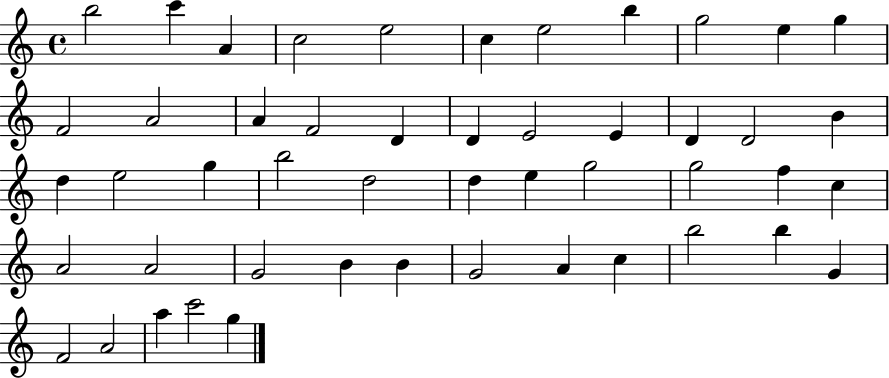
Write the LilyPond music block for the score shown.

{
  \clef treble
  \time 4/4
  \defaultTimeSignature
  \key c \major
  b''2 c'''4 a'4 | c''2 e''2 | c''4 e''2 b''4 | g''2 e''4 g''4 | \break f'2 a'2 | a'4 f'2 d'4 | d'4 e'2 e'4 | d'4 d'2 b'4 | \break d''4 e''2 g''4 | b''2 d''2 | d''4 e''4 g''2 | g''2 f''4 c''4 | \break a'2 a'2 | g'2 b'4 b'4 | g'2 a'4 c''4 | b''2 b''4 g'4 | \break f'2 a'2 | a''4 c'''2 g''4 | \bar "|."
}